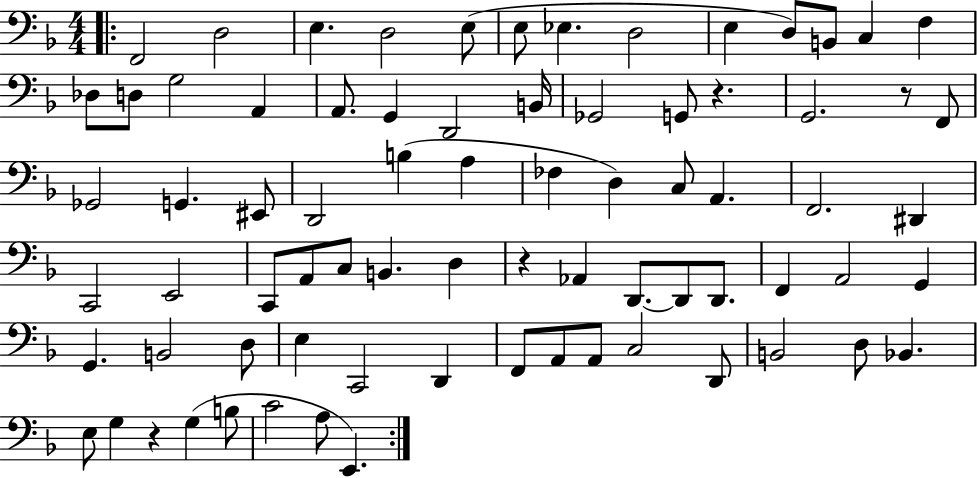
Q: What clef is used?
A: bass